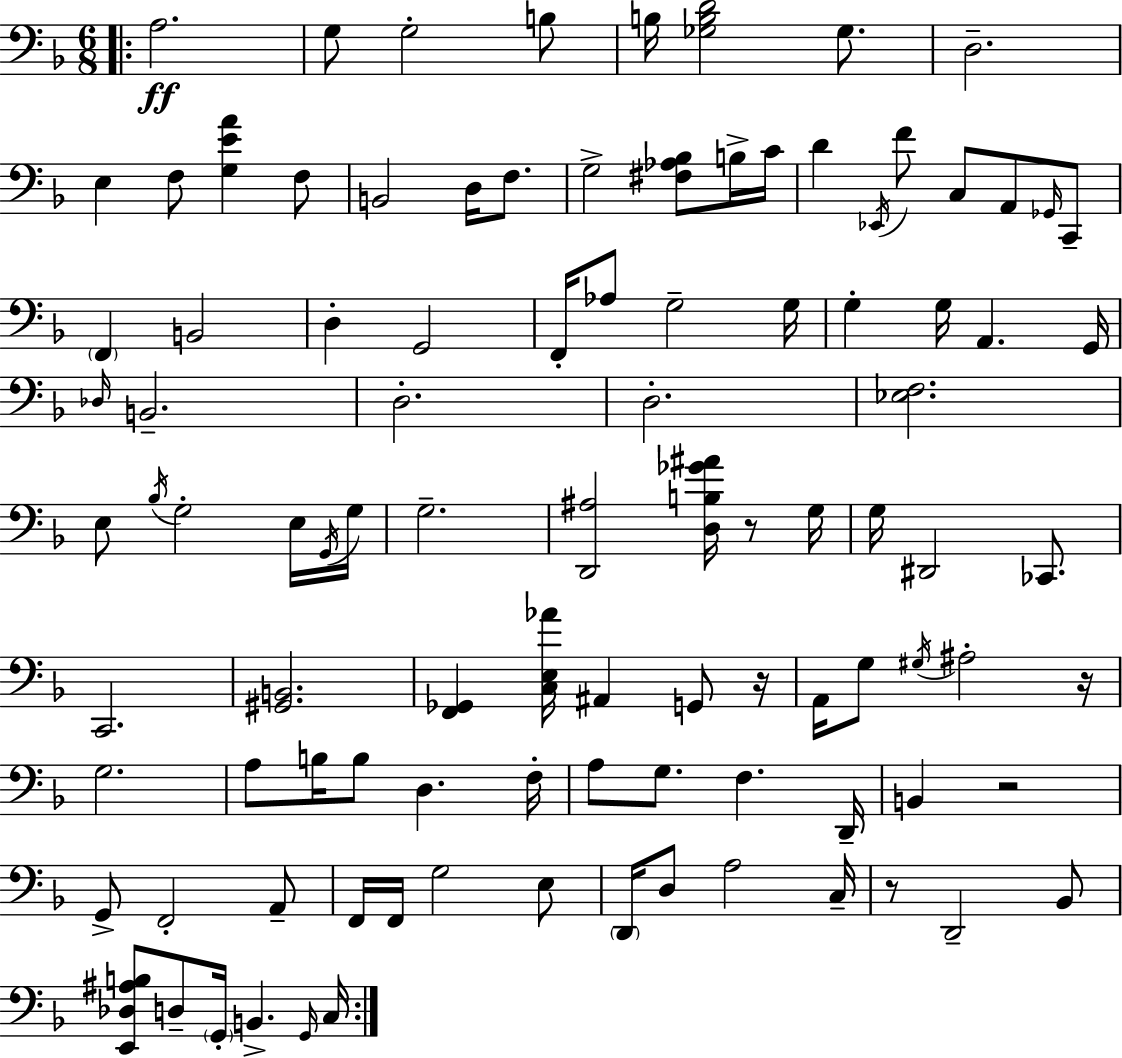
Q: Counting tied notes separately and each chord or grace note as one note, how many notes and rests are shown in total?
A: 101